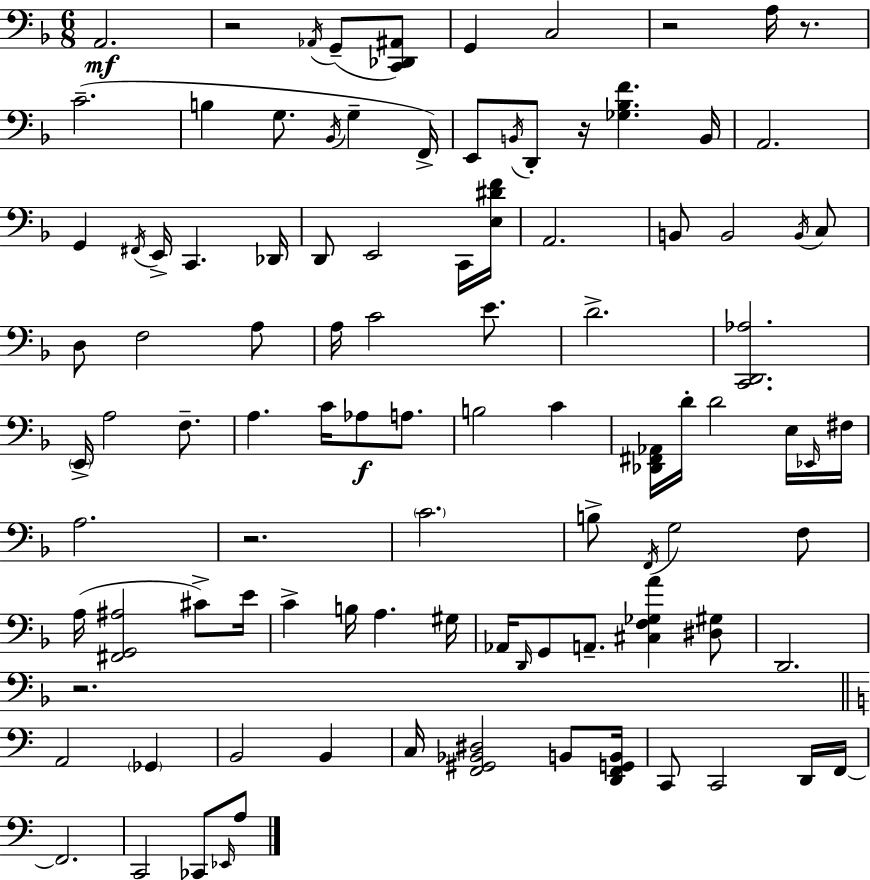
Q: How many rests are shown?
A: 6